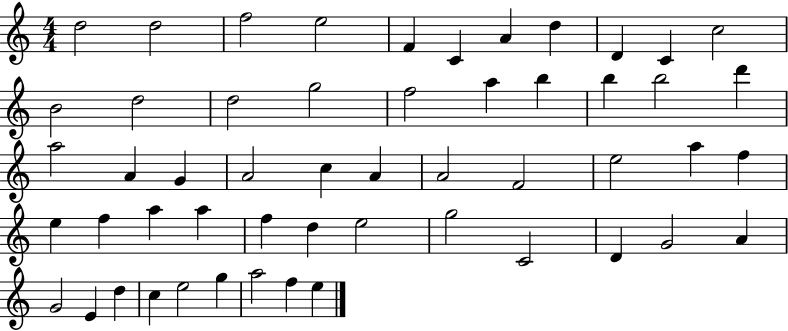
X:1
T:
M:4/4
L:1/8
K:C
d4 d4 | f4 e4 | F2 C2 A2 d2 | D2 C2 c4 |
B4 d4 | d4 g4 | f4 a2 b2 | b2 b4 d'2 |
a4 A2 G2 | A4 c2 A2 | A4 F4 | e4 a2 f2 |
e2 f2 a2 a2 | f2 d2 e4 | g4 C4 | D2 G4 A2 |
G4 E2 d2 | c2 e4 g2 | a4 f2 e2 |]